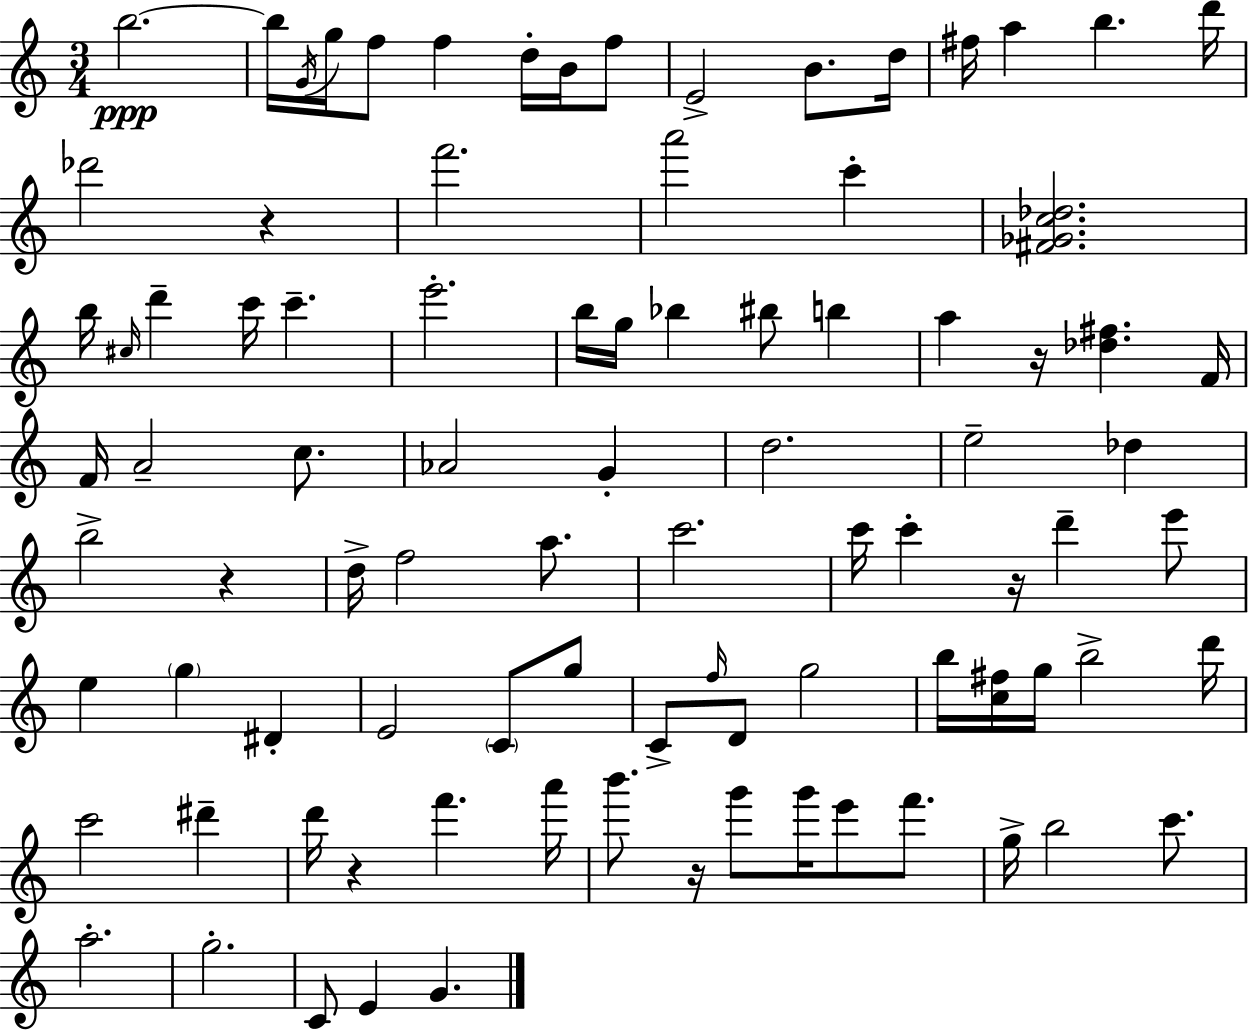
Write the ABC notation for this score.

X:1
T:
M:3/4
L:1/8
K:C
!ppp!b6- | b/2 {/G/2} g/2 f f2 .d/2 B/2 f | !accent!E4 B3/2 d/2 | ^f/2 a2 b3 d'/2 |
_d'4 z2 | f'6 | a'4 .c'2 | [^F_Gc_d]6 |
b/2 {^c/2} !tenuto!d'2 =c'/2 !tenuto!=c'3 | .e'6 | b/2 g/2 _b2 ^b =b2 | a2 z/2 [_d^f]3 =F/2 |
F/2 !tenuto!A4 c3/2 | _A4 .G2 | d6 | !tenuto!e4 _d2 |
!accent!b4 z2 | !accent!d/2 f4 a3/2 | c'6 | c'/2 .c'2 z/2 !tenuto!d'2 e' |
e2 g2 .^D2 | E4 C g | !accent!C {f/2} D g4 | b/2 [c^f]/2 g/2 !accent!b4 d'/2 |
c'4 !tenuto!^d'2 | d'/2 z2 f'3 a'/2 | b'3/2 z/2 g' g'/2 e' f'3/2 | !accent!g/2 b4 c'3/2 |
.a6 | .g6 | C E2 G3 |]